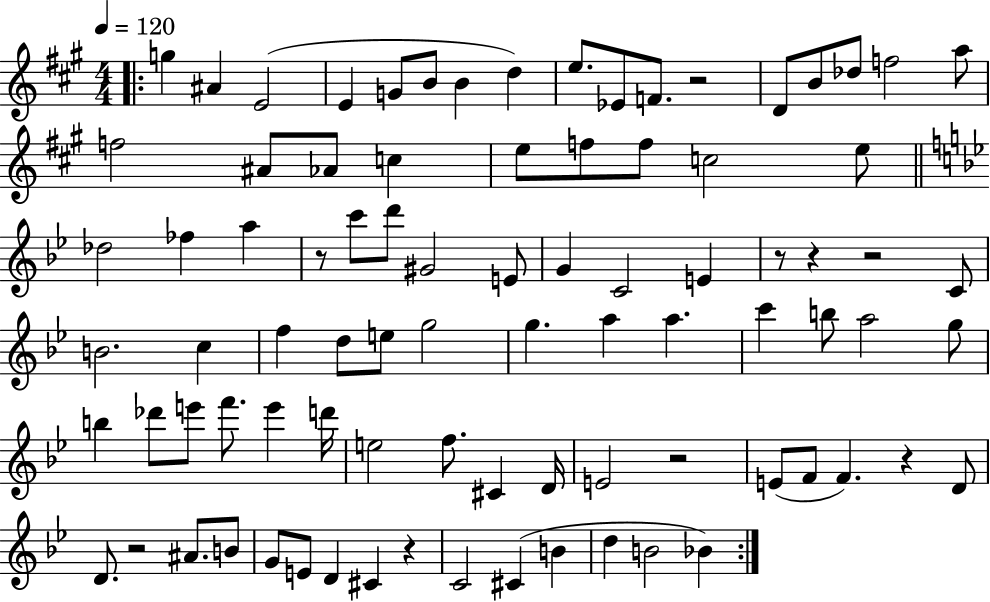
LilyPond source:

{
  \clef treble
  \numericTimeSignature
  \time 4/4
  \key a \major
  \tempo 4 = 120
  \repeat volta 2 { \bar ".|:" g''4 ais'4 e'2( | e'4 g'8 b'8 b'4 d''4) | e''8. ees'8 f'8. r2 | d'8 b'8 des''8 f''2 a''8 | \break f''2 ais'8 aes'8 c''4 | e''8 f''8 f''8 c''2 e''8 | \bar "||" \break \key bes \major des''2 fes''4 a''4 | r8 c'''8 d'''8 gis'2 e'8 | g'4 c'2 e'4 | r8 r4 r2 c'8 | \break b'2. c''4 | f''4 d''8 e''8 g''2 | g''4. a''4 a''4. | c'''4 b''8 a''2 g''8 | \break b''4 des'''8 e'''8 f'''8. e'''4 d'''16 | e''2 f''8. cis'4 d'16 | e'2 r2 | e'8( f'8 f'4.) r4 d'8 | \break d'8. r2 ais'8. b'8 | g'8 e'8 d'4 cis'4 r4 | c'2 cis'4( b'4 | d''4 b'2 bes'4) | \break }
}